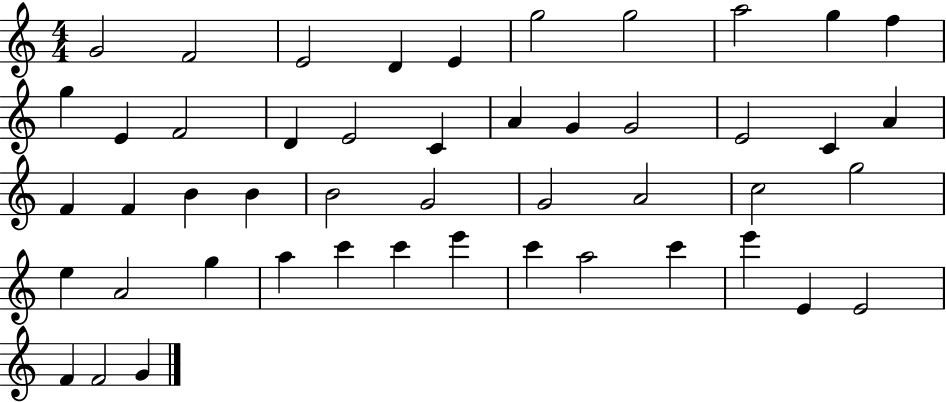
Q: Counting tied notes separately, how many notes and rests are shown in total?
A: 48